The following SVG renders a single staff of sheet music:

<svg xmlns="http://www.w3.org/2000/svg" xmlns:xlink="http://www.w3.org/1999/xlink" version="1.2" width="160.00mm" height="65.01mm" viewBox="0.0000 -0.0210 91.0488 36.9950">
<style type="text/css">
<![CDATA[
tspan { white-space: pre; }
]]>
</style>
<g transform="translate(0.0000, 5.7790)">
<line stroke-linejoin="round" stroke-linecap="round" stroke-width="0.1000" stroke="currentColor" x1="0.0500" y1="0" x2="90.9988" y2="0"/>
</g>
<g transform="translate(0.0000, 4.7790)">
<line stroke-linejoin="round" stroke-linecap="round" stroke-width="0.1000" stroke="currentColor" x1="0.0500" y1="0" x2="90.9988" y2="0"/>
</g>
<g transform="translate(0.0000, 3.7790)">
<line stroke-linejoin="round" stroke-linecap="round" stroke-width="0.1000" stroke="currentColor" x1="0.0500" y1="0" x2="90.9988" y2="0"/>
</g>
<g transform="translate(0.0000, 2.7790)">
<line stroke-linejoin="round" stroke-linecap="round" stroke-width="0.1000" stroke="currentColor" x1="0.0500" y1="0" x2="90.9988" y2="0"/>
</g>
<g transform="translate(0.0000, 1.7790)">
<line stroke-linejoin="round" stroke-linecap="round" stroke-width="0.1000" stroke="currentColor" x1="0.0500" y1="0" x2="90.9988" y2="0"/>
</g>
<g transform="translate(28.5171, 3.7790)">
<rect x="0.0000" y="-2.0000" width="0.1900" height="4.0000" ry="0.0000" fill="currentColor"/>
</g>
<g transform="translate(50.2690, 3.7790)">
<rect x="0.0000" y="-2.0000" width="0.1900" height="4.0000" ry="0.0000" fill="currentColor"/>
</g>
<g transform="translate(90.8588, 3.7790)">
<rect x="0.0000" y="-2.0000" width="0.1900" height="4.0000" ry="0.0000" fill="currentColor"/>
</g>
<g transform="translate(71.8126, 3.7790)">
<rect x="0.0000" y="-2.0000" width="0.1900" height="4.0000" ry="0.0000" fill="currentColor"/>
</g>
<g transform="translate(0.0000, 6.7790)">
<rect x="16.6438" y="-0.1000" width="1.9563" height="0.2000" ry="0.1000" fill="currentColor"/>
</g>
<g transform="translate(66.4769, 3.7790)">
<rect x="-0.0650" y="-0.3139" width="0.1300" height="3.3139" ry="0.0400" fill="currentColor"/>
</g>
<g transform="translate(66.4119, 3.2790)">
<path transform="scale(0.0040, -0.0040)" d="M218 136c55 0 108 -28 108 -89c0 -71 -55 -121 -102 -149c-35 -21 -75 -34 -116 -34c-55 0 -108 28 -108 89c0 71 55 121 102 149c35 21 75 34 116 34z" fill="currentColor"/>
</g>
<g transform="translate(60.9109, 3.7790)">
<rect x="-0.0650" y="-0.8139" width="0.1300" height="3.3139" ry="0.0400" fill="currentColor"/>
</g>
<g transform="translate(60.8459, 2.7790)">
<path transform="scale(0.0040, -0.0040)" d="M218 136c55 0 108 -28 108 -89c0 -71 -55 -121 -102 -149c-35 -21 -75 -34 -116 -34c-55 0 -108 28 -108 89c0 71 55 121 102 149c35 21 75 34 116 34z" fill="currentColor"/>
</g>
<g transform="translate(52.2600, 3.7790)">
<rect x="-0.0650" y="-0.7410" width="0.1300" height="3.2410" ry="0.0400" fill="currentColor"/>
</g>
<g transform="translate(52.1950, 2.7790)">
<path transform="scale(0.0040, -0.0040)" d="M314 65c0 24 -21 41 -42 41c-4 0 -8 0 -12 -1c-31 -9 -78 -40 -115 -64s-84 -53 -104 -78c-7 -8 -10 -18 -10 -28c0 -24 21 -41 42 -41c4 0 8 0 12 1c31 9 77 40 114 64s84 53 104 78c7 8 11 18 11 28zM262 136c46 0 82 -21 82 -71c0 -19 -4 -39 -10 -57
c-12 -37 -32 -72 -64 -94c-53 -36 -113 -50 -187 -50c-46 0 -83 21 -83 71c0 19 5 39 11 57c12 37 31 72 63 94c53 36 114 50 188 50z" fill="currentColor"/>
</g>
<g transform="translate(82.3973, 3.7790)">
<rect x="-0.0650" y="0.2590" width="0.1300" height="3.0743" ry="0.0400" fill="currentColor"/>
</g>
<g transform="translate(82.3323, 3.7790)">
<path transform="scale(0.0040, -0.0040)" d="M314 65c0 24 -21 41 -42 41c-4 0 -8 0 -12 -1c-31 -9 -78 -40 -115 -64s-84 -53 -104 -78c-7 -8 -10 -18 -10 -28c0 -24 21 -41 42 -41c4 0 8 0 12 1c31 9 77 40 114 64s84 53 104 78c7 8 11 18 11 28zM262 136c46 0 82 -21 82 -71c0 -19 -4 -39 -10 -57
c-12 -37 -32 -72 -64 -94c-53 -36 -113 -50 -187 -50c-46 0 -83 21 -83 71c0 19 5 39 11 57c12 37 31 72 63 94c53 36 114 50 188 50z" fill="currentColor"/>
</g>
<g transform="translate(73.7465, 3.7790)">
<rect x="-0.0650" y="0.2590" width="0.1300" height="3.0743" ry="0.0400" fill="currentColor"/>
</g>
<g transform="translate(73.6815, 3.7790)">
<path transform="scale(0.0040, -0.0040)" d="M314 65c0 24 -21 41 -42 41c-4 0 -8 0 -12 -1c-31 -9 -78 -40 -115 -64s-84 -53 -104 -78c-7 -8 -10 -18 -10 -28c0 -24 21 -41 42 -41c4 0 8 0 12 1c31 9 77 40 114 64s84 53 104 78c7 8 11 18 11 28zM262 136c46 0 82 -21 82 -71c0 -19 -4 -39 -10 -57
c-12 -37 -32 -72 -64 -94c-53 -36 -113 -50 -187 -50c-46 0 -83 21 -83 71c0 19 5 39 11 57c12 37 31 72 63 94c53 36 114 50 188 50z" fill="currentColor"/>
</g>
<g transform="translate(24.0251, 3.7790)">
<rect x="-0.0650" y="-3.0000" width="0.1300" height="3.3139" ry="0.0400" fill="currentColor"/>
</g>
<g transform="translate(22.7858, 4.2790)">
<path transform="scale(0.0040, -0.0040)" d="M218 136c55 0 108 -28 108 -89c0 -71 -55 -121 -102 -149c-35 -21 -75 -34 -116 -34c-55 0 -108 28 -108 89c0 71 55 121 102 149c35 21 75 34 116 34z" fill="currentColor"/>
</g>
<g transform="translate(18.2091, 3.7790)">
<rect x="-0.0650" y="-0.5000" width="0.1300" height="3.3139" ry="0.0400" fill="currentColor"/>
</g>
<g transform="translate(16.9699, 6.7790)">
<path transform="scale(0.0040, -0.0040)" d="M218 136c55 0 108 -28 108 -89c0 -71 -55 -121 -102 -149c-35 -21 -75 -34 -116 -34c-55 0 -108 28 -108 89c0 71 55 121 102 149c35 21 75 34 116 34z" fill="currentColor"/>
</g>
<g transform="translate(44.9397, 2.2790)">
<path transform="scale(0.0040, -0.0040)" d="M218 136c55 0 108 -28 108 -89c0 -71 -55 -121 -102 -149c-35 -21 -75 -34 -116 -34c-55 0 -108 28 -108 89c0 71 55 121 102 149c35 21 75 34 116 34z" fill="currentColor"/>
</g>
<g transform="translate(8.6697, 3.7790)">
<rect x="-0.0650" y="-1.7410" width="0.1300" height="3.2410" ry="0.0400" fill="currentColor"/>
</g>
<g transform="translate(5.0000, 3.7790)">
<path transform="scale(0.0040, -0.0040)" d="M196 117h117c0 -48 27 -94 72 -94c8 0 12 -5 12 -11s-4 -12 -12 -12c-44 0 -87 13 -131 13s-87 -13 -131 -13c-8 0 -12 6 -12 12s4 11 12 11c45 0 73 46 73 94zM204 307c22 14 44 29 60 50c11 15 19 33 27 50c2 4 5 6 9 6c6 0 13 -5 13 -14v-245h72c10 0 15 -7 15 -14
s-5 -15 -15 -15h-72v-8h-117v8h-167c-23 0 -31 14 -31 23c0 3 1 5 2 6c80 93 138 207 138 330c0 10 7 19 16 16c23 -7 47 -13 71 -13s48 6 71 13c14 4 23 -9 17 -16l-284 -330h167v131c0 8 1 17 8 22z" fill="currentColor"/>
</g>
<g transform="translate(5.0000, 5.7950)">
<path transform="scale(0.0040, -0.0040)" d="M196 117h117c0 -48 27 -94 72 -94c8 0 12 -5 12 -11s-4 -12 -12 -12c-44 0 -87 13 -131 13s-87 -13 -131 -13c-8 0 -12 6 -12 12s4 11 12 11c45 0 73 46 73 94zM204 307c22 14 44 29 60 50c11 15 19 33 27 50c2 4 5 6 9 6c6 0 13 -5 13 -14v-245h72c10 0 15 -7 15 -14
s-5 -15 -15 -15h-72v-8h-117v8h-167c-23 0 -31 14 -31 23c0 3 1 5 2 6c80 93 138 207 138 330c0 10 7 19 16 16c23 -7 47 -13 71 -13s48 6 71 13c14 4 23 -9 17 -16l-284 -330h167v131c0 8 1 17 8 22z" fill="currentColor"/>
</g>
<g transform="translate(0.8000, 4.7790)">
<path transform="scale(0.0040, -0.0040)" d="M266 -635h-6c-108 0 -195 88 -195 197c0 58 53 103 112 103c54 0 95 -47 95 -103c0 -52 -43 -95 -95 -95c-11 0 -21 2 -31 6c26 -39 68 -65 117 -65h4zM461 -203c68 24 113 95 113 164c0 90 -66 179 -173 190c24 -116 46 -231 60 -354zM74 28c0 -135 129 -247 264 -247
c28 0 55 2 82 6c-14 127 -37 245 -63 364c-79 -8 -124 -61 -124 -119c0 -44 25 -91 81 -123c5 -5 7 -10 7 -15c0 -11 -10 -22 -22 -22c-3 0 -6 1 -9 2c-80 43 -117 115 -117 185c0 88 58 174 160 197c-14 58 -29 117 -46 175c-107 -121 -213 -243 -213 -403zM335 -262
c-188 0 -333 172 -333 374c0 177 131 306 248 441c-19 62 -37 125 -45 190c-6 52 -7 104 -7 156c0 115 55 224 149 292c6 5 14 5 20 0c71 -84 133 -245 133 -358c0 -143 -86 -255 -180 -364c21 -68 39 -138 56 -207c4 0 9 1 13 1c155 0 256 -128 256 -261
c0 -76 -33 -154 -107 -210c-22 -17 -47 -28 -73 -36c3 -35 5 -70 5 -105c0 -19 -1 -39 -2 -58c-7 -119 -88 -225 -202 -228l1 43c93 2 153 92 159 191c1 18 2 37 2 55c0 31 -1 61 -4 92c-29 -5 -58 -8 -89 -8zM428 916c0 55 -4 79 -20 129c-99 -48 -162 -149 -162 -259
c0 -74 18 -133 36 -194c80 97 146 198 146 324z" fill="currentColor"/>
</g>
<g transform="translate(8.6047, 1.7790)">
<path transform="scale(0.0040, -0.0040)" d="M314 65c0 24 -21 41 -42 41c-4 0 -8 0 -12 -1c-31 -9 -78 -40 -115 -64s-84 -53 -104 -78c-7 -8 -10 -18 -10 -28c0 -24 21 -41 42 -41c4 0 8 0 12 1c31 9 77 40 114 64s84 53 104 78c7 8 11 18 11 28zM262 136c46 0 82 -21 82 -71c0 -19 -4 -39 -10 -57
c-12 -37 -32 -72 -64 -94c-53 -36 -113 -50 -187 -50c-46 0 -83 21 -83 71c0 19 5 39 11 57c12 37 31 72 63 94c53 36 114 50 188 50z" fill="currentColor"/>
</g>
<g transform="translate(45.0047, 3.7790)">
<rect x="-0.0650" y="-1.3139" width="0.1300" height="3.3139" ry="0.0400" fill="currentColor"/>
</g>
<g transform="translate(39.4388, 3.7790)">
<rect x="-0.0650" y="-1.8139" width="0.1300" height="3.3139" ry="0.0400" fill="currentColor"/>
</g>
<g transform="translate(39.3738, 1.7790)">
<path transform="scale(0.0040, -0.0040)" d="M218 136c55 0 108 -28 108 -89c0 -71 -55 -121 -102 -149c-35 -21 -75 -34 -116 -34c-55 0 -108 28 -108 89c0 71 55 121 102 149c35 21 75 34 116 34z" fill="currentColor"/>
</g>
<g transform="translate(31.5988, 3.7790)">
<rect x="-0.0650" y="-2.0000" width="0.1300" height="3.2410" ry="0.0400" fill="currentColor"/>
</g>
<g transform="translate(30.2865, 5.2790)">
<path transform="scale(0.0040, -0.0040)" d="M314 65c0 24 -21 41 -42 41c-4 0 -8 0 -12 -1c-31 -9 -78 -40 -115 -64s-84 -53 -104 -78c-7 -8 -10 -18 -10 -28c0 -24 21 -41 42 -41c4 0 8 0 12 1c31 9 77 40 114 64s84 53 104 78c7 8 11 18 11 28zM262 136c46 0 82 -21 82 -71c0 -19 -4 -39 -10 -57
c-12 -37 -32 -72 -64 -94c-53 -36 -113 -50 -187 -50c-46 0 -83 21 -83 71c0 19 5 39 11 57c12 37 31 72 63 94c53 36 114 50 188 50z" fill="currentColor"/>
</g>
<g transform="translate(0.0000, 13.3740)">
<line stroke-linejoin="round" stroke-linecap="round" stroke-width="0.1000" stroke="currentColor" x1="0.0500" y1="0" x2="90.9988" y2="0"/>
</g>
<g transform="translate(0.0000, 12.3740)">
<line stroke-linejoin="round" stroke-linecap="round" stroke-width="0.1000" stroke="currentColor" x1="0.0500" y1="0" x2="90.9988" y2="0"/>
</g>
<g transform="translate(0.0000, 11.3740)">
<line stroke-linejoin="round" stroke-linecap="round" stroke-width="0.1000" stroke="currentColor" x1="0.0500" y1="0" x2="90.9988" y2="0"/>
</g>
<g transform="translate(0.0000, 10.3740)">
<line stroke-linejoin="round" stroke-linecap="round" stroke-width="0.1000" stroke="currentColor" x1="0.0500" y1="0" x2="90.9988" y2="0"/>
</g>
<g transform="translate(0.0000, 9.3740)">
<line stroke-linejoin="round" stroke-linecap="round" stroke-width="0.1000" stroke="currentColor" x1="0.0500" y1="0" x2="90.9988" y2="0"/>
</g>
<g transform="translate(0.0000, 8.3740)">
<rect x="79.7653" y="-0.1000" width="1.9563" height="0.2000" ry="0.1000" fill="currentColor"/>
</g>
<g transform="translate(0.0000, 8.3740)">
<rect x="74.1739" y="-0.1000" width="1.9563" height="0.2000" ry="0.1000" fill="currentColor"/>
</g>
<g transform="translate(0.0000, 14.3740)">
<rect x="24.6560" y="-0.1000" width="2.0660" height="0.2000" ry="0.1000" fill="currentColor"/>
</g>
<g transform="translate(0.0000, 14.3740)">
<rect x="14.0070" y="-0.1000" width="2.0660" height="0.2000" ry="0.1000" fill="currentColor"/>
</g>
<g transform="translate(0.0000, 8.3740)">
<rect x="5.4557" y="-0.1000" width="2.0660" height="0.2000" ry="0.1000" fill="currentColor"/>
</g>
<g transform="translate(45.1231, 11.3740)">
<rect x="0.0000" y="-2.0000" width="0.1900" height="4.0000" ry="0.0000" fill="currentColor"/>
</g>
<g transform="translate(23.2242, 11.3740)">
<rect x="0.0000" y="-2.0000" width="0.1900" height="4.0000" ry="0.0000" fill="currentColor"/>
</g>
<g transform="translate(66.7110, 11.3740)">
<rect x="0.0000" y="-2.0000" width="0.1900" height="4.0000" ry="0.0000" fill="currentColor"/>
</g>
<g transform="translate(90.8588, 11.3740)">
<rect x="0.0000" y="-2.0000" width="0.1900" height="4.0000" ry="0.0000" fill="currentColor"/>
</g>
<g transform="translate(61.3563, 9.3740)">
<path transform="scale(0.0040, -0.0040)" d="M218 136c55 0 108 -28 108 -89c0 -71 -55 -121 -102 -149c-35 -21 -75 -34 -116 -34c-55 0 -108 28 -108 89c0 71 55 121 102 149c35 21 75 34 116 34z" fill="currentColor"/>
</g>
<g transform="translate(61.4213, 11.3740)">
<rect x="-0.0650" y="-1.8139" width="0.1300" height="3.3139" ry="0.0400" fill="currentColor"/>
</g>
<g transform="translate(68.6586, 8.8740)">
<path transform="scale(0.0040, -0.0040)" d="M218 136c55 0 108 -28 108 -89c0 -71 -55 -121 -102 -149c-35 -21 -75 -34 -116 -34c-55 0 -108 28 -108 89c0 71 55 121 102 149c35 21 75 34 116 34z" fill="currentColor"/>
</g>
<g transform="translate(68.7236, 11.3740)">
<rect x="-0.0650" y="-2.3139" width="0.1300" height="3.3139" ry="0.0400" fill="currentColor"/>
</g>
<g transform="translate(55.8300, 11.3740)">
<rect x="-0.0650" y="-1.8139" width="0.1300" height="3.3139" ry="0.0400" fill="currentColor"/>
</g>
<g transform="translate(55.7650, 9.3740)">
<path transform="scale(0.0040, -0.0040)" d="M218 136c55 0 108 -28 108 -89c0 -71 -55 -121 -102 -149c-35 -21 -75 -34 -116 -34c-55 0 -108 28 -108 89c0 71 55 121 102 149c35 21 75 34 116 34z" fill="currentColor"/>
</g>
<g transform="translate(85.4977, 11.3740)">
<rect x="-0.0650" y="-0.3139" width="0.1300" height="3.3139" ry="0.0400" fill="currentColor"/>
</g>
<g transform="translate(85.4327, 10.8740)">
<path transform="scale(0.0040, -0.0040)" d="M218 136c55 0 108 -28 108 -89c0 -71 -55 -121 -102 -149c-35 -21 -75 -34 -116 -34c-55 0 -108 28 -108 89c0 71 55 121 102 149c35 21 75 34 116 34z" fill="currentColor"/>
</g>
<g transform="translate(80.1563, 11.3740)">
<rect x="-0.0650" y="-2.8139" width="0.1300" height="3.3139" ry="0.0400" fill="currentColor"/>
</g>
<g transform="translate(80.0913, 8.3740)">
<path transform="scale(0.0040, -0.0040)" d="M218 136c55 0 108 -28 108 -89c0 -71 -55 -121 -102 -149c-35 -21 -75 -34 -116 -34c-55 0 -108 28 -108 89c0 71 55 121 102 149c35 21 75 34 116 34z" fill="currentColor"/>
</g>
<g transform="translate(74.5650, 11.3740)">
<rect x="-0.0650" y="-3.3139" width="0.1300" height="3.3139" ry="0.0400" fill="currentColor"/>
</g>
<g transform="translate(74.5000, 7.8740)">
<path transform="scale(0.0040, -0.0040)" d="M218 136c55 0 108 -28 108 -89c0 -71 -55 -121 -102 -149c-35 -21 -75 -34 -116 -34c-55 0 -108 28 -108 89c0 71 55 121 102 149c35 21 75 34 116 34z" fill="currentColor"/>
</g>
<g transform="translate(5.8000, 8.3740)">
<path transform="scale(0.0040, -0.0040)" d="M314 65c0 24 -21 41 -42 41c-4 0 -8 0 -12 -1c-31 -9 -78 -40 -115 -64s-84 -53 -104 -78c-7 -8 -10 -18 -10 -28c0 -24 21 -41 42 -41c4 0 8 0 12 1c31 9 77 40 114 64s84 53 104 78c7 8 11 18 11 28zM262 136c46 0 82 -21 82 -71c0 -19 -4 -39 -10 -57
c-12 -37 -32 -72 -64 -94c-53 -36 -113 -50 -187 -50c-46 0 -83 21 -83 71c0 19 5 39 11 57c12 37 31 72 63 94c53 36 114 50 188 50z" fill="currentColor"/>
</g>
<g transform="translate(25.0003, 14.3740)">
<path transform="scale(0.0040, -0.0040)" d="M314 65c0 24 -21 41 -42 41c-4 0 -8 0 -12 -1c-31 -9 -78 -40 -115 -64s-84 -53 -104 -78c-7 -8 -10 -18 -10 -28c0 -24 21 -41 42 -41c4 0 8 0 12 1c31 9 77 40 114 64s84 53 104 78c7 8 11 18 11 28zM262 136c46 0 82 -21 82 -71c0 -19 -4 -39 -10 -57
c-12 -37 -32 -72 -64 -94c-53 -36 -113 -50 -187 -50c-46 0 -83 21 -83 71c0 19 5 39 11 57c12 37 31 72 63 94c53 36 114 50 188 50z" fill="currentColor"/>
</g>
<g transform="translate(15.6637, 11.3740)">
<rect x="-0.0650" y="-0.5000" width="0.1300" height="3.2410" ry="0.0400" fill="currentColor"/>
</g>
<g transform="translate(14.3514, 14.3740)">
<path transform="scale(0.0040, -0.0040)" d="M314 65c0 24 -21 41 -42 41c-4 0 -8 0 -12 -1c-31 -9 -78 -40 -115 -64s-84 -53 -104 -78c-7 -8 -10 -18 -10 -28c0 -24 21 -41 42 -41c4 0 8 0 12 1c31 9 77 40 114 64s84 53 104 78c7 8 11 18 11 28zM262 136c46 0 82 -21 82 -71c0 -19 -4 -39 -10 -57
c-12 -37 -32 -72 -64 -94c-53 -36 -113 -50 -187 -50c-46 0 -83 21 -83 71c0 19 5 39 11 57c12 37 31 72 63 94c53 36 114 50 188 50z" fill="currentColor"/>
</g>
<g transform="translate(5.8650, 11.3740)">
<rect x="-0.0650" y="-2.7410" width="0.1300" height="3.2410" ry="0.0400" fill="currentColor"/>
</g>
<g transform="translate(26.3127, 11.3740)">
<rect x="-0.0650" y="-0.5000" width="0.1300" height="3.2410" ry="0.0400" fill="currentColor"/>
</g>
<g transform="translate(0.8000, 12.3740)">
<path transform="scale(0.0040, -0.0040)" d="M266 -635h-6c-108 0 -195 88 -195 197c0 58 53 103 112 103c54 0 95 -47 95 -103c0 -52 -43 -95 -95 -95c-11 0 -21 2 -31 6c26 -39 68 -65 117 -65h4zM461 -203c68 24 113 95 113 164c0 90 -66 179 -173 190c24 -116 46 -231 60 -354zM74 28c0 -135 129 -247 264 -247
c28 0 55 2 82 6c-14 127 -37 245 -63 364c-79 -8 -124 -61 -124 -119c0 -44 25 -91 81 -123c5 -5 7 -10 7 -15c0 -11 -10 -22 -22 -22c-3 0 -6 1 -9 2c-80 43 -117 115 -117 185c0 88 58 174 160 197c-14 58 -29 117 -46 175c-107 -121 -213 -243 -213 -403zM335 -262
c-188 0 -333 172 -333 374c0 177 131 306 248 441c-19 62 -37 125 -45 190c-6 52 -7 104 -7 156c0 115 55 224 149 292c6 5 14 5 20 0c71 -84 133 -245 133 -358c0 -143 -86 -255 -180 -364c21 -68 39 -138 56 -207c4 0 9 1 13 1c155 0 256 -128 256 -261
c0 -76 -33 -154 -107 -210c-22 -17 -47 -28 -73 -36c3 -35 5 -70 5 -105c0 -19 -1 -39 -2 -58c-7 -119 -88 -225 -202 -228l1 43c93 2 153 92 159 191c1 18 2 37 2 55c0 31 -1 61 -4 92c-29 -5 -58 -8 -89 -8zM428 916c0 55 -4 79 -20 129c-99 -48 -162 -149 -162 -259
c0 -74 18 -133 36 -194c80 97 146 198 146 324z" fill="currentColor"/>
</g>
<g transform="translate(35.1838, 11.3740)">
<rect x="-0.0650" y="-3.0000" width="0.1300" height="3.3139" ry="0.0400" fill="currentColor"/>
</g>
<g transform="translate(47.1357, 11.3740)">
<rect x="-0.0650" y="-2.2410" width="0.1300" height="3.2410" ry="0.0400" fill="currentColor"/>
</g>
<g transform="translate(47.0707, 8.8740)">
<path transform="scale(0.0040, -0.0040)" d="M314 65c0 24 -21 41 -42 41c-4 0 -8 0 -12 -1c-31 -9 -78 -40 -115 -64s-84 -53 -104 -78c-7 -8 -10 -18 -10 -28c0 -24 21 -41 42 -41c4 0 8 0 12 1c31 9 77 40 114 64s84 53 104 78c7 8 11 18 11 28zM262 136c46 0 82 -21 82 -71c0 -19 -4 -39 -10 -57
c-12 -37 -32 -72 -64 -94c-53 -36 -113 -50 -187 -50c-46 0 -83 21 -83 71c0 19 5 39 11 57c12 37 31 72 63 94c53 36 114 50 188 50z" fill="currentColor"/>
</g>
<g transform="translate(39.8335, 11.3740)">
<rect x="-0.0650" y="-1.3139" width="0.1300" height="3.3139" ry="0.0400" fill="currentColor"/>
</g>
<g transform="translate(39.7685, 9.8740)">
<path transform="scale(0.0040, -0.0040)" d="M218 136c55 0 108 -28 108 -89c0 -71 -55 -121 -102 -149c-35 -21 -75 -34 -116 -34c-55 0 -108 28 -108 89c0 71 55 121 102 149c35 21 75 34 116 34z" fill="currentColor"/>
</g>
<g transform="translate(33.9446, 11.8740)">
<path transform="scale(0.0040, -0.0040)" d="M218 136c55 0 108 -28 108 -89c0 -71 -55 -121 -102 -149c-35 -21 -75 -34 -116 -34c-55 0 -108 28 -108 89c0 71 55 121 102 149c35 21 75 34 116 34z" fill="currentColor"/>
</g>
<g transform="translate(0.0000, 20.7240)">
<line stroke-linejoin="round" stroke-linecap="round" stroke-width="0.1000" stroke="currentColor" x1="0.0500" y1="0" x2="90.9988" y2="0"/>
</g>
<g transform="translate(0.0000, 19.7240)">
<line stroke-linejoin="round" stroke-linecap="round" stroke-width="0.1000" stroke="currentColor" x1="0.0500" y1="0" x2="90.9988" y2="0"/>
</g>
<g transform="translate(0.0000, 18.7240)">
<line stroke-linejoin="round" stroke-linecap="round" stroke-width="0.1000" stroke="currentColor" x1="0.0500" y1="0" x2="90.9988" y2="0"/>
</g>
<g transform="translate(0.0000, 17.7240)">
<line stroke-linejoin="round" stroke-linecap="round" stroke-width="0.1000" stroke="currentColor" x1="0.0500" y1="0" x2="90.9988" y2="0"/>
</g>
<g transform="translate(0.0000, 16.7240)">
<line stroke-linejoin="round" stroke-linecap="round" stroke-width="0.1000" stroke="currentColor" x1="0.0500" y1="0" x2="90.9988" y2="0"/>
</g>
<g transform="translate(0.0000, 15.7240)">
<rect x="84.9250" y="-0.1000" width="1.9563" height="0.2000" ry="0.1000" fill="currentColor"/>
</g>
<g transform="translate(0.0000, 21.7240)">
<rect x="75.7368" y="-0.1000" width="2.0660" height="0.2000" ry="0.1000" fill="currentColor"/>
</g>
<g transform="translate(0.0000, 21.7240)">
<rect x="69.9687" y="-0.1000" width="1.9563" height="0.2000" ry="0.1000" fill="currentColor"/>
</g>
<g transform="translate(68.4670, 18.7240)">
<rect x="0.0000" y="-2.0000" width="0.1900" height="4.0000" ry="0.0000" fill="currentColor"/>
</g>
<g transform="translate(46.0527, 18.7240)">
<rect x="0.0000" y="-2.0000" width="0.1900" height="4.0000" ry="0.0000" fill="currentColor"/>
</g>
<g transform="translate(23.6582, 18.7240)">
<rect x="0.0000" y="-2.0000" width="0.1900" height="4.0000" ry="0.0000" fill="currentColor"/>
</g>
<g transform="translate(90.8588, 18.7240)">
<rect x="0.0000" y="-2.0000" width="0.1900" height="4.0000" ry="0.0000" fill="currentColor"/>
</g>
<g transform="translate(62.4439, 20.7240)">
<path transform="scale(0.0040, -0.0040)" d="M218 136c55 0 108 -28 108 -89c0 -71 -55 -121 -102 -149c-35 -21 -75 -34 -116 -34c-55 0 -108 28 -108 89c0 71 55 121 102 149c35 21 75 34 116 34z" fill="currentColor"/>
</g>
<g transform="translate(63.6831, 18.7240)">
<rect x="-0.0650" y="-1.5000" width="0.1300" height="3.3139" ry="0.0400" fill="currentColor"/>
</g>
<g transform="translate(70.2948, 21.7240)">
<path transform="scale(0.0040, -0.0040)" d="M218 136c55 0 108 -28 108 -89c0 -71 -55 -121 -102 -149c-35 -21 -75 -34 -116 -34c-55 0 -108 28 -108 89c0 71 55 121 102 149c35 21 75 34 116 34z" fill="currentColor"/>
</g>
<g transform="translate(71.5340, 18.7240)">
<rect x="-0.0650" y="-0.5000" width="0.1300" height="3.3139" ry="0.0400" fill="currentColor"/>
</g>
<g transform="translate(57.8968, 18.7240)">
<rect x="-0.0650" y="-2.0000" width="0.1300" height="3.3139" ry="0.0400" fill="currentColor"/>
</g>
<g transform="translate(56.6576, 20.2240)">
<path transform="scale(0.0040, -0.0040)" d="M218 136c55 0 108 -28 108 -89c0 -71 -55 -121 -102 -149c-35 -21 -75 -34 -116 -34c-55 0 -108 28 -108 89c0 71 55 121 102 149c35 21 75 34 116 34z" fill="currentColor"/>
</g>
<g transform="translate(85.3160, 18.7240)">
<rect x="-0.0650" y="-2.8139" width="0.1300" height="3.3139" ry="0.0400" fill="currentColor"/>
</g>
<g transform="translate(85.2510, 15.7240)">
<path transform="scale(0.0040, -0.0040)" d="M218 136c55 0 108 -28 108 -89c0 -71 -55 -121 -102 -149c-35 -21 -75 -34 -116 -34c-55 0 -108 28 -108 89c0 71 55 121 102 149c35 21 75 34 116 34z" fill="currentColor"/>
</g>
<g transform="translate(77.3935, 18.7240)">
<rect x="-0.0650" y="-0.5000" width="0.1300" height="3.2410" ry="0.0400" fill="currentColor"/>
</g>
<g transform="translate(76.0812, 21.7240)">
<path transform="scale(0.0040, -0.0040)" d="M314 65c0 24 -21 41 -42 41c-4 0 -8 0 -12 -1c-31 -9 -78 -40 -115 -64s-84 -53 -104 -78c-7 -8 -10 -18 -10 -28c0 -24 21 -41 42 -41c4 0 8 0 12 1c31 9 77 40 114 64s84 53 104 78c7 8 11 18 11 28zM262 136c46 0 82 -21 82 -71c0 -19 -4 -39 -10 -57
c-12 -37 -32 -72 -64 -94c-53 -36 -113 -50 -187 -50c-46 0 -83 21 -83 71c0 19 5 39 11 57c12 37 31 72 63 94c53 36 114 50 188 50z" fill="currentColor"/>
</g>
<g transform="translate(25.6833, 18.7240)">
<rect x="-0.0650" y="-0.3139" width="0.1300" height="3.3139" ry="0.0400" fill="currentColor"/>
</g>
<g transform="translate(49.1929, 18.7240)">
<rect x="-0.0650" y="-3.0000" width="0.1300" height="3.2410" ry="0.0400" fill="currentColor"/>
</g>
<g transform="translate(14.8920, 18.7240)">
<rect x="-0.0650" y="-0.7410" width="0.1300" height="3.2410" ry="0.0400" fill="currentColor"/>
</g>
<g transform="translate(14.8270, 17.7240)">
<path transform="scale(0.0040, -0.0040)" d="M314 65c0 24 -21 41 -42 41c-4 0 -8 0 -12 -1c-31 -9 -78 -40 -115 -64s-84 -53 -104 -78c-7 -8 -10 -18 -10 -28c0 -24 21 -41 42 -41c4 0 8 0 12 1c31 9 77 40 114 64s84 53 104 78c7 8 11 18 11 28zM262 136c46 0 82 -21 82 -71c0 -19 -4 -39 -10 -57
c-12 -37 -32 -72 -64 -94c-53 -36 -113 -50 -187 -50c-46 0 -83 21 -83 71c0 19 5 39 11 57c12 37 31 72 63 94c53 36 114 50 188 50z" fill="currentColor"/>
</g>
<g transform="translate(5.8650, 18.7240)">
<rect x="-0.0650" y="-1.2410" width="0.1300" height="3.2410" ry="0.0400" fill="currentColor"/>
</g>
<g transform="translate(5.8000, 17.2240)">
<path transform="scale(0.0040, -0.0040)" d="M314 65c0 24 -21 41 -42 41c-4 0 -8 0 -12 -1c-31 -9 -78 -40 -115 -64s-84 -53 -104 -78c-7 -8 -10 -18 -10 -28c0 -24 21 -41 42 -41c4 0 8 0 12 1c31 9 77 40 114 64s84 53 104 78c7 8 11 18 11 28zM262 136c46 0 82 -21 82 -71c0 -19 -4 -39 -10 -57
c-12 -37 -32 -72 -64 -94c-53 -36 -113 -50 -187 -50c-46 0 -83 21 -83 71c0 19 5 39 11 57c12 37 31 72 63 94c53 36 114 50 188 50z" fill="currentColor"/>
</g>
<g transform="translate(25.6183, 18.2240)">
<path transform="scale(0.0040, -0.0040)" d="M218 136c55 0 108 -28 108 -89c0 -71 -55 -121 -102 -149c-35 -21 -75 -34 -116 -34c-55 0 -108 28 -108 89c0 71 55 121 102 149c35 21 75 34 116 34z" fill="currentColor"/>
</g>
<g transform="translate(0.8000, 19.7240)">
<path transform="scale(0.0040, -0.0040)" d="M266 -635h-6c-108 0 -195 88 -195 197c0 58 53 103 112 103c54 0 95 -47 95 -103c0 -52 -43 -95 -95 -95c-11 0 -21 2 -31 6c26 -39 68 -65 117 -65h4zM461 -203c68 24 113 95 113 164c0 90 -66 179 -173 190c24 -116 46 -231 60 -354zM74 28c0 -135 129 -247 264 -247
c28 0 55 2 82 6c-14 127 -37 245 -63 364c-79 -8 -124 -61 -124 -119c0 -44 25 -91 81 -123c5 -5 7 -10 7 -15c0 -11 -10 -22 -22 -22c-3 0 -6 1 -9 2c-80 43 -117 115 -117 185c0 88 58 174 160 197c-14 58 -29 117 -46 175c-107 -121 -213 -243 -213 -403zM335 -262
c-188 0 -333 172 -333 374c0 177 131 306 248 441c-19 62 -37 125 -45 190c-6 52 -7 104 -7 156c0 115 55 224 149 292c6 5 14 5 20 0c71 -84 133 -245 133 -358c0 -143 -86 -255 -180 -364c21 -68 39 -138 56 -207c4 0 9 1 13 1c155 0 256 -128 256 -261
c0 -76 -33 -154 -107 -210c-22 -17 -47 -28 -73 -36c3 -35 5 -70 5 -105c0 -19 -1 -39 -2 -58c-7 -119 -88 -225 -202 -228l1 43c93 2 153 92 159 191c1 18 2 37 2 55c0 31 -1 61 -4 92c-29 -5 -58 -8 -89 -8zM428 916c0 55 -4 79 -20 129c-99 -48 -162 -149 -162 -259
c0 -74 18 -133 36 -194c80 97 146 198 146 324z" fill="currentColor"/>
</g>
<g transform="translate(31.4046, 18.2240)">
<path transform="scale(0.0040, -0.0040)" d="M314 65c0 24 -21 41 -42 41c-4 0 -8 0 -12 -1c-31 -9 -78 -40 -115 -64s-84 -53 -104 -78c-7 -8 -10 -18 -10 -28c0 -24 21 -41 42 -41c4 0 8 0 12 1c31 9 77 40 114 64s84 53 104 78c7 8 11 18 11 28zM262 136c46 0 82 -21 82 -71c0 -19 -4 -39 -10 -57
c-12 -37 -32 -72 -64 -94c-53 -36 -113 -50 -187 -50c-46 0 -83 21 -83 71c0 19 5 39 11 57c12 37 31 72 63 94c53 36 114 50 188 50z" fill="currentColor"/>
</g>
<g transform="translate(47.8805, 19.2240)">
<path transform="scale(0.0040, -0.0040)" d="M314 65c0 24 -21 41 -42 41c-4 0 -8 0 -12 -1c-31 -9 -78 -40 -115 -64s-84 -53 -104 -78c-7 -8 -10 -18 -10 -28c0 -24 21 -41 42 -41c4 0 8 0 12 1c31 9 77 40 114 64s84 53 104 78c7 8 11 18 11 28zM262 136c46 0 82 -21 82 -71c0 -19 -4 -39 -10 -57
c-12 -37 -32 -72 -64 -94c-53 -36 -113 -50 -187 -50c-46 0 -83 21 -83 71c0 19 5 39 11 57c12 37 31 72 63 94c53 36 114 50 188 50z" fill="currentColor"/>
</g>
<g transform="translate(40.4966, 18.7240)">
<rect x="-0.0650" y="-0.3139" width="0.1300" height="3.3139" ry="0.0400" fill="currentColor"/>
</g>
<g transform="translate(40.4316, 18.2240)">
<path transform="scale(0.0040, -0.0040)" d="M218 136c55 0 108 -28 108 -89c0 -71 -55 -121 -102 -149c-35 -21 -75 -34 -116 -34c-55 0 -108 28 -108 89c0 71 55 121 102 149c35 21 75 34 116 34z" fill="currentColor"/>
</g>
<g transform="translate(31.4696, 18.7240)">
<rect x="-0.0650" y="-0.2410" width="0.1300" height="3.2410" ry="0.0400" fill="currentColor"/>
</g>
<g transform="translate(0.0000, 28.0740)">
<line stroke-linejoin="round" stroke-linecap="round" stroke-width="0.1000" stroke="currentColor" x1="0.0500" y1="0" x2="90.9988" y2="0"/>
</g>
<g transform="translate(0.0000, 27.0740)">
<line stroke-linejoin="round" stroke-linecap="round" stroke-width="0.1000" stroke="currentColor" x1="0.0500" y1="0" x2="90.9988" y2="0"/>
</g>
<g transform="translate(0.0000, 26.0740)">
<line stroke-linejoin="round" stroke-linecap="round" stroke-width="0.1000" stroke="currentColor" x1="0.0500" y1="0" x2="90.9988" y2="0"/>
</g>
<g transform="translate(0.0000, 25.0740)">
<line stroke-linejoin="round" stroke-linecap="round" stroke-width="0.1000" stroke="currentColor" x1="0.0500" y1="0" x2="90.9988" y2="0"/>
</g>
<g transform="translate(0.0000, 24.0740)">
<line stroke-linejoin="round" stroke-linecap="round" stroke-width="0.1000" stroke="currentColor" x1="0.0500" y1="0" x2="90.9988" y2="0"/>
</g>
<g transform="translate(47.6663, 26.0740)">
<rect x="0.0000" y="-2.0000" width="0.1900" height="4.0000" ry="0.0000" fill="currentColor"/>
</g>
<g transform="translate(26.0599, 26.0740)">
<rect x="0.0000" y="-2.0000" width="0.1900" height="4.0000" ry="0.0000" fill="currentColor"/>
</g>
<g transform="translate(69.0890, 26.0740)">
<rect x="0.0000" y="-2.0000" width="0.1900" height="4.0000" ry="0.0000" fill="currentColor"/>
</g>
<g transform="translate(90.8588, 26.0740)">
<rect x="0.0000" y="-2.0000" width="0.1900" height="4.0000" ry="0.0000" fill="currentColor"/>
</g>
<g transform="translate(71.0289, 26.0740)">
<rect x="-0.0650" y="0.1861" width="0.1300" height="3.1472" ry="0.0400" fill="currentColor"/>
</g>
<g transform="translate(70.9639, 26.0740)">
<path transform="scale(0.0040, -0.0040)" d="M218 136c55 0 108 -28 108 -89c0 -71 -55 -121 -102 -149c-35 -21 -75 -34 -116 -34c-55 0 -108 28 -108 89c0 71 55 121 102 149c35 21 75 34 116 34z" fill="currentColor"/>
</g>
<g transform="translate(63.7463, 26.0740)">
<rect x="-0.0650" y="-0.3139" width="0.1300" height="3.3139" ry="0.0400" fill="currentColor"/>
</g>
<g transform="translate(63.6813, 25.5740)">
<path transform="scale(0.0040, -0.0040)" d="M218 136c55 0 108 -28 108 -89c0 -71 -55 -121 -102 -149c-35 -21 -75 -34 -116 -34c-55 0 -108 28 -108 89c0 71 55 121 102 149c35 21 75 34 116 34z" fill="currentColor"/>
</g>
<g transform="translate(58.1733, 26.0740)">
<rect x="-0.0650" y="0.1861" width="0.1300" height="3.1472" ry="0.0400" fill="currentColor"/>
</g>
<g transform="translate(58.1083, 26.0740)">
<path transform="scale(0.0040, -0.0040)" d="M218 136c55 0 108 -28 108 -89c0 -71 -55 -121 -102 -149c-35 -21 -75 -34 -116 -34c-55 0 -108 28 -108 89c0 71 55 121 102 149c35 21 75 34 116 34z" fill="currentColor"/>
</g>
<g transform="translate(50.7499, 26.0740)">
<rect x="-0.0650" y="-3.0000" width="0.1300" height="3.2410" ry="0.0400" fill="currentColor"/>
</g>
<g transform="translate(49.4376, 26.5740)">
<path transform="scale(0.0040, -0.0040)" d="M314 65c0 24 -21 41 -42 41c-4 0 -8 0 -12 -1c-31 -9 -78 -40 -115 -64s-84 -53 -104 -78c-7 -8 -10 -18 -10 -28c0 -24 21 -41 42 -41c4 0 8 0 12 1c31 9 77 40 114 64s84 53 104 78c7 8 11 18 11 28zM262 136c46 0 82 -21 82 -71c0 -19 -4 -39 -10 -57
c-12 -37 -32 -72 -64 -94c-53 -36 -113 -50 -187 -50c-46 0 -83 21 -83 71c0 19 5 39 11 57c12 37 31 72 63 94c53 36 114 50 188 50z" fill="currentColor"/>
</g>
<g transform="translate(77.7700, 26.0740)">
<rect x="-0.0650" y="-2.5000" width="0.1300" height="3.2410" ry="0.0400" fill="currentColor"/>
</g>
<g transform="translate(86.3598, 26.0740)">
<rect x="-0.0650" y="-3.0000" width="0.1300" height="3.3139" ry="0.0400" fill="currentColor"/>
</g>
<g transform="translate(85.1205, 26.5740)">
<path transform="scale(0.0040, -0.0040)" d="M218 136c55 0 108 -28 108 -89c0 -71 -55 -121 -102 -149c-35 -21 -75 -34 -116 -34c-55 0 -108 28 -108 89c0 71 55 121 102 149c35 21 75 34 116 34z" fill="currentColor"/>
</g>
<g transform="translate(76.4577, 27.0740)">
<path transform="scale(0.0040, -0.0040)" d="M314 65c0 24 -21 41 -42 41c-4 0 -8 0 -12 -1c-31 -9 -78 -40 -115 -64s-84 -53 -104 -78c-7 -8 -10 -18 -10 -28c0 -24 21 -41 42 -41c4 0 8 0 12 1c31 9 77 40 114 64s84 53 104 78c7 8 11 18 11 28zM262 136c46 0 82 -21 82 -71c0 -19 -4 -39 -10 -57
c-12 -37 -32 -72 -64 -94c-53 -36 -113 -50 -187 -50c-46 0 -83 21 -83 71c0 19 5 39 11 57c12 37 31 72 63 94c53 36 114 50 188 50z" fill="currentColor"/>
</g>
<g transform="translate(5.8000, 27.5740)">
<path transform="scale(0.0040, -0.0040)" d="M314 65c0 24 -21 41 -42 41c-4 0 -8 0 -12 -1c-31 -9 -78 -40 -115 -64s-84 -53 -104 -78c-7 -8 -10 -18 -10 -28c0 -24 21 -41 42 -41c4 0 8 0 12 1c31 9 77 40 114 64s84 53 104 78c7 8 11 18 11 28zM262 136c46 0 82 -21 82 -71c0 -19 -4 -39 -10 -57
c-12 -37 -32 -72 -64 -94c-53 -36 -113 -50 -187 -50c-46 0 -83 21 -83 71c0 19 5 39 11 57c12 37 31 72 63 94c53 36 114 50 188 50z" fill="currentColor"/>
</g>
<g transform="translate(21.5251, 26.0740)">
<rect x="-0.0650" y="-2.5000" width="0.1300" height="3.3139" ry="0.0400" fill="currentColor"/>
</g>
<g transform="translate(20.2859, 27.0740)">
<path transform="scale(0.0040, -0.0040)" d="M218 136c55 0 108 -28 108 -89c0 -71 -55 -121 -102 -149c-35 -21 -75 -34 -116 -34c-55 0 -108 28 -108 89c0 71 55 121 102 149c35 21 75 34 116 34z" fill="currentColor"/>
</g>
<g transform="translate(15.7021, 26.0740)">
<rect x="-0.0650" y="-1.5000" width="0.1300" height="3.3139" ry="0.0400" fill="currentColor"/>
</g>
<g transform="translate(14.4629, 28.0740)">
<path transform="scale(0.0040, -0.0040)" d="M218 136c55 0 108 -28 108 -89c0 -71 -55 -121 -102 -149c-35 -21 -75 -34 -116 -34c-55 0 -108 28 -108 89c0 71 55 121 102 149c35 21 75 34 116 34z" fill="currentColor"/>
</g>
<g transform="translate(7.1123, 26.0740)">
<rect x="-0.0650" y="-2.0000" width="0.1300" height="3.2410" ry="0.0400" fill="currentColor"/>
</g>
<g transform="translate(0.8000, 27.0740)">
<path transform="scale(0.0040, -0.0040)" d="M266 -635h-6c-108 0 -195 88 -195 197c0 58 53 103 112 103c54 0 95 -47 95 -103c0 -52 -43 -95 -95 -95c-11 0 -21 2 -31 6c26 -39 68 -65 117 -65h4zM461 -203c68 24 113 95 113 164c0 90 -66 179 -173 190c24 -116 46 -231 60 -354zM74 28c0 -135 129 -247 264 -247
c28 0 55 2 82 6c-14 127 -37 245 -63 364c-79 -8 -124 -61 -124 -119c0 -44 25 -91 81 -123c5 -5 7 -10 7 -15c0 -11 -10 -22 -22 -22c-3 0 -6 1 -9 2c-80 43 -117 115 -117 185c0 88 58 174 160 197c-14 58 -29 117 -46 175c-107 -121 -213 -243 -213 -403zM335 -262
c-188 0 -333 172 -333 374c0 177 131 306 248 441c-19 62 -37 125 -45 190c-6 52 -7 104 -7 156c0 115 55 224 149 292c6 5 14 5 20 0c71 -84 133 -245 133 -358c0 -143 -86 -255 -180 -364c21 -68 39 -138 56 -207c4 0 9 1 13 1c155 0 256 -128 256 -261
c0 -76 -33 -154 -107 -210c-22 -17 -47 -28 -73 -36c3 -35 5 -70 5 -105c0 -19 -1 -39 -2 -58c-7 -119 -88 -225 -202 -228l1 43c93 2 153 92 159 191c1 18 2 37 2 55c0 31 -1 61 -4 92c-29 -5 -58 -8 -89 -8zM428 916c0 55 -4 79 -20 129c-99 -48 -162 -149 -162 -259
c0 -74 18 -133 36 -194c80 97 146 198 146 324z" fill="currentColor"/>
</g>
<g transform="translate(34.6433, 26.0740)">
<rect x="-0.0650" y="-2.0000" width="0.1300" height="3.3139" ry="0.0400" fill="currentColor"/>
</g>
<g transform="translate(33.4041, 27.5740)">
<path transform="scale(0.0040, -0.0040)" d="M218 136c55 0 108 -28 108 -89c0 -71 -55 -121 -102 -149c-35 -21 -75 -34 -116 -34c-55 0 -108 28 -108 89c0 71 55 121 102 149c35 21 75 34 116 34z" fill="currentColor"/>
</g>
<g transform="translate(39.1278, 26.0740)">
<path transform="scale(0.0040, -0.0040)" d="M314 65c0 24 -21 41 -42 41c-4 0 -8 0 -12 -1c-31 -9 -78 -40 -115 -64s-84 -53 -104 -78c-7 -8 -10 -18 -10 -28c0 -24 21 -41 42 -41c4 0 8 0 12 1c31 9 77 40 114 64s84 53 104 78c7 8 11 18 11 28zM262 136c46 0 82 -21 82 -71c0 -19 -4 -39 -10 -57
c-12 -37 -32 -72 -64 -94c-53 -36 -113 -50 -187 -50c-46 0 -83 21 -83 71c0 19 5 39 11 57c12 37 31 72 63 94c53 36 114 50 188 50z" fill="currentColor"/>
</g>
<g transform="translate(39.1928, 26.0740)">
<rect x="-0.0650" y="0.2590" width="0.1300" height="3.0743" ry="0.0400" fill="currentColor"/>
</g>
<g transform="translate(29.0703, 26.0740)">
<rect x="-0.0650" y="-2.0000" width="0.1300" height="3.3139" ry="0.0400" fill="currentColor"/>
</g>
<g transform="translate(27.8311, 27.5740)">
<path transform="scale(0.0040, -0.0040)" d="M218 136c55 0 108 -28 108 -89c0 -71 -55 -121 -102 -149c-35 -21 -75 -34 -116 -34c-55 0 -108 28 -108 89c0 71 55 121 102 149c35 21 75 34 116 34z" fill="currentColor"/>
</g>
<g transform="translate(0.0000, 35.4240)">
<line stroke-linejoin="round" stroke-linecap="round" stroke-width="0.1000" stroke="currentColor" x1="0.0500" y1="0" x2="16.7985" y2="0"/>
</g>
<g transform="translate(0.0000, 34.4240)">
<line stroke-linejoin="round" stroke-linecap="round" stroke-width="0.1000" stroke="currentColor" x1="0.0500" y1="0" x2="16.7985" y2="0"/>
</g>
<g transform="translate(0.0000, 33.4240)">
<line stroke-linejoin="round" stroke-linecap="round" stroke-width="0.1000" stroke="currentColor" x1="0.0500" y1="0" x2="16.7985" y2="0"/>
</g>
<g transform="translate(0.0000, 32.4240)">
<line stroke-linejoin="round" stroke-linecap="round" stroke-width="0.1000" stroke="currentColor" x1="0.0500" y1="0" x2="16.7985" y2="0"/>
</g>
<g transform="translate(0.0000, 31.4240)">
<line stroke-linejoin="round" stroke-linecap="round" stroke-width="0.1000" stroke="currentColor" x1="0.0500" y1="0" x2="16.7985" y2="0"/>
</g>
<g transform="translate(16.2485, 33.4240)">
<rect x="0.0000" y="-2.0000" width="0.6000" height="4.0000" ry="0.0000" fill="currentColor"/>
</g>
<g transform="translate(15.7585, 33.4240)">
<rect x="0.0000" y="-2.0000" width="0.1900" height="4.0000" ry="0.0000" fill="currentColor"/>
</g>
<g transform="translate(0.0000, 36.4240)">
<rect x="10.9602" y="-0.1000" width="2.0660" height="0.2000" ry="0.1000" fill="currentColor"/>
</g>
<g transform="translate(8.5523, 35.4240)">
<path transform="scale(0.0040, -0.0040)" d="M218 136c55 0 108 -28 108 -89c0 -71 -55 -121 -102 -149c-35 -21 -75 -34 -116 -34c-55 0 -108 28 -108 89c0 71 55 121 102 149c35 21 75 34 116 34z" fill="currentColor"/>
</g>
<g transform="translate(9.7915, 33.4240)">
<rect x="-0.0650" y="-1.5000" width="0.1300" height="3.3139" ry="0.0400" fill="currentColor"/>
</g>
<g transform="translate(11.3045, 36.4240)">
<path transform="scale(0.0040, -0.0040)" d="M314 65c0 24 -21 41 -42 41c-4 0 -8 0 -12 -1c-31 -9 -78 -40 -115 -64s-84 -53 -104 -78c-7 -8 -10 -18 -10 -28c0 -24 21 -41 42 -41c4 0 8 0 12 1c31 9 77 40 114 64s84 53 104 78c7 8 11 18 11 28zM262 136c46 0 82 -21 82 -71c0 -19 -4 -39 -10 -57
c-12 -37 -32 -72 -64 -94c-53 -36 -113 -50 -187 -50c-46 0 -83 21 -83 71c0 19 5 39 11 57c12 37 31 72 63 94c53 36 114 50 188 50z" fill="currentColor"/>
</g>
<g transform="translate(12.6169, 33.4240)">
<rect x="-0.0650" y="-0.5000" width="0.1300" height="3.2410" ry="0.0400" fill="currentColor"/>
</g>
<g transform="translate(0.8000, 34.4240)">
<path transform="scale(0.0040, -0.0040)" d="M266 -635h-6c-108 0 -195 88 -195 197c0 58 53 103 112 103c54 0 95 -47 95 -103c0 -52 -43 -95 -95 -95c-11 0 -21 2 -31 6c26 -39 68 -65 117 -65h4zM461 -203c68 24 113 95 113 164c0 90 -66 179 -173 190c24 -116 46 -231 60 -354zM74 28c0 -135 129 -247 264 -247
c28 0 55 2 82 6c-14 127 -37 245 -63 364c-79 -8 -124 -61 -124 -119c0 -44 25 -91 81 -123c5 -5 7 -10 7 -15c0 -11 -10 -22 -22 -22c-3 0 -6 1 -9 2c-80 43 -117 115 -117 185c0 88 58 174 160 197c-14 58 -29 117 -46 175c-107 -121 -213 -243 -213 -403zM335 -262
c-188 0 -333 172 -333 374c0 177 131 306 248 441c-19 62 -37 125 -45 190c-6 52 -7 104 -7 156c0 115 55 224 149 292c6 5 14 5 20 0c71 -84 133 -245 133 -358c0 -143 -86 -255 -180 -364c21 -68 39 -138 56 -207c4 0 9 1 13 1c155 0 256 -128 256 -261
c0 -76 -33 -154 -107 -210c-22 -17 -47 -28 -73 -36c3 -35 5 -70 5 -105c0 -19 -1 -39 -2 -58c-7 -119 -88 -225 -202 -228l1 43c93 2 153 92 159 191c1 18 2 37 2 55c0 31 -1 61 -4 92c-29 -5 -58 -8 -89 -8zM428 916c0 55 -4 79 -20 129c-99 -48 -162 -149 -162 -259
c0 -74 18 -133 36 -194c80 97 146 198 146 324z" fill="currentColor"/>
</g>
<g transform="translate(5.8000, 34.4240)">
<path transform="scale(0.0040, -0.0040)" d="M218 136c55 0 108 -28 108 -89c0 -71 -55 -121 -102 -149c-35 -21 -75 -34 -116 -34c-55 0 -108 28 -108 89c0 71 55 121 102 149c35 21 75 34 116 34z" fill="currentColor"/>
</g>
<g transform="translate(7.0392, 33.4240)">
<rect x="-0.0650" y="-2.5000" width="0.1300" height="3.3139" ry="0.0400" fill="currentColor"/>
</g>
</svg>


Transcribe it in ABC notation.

X:1
T:
M:4/4
L:1/8
K:C
f4 C2 A2 | F4 f2 e2 | d4 d2 c2 | B4 B4 |
a4 C4 | C4 A2 e2 | g4 f2 f2 | g2 b2 a2 c2 |
e4 d4 | c2 c4 c2 | A4 F2 E2 | C2 C4 a2 |
F4 E2 G2 | F2 F2 B4 | A4 B2 c2 | B2 G4 A2 |
G2 E2 C4 |]